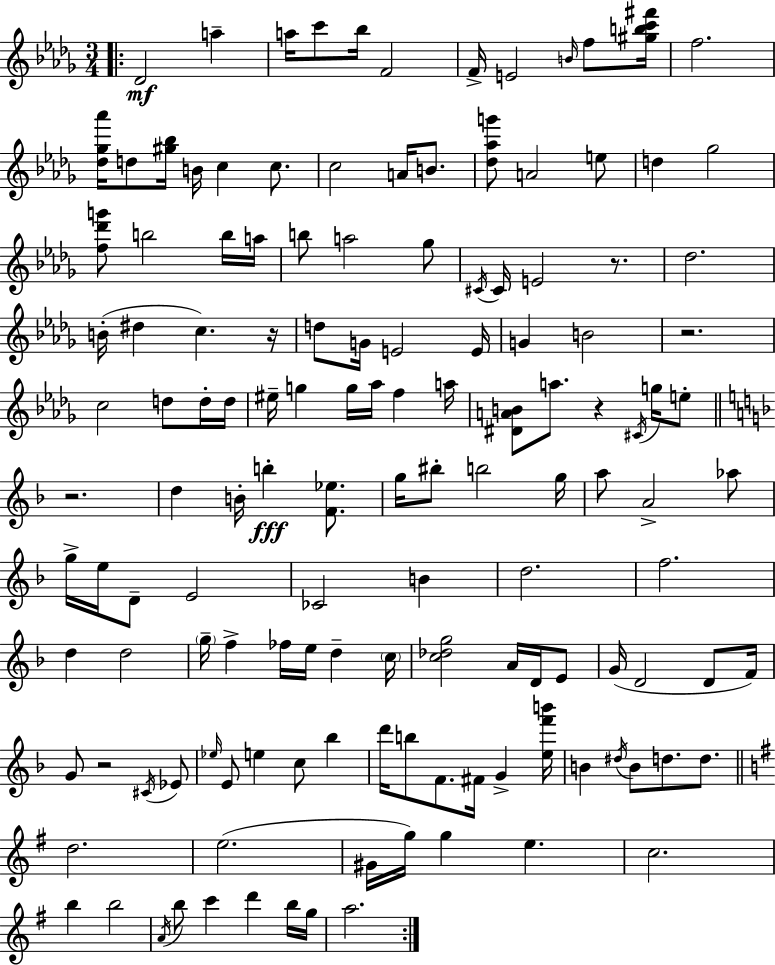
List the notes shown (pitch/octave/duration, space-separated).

Db4/h A5/q A5/s C6/e Bb5/s F4/h F4/s E4/h {B4/s} F5/e [G#5,B5,C6,F#6]/s F5/h. [Db5,Gb5,Ab6]/s D5/e [G#5,Bb5]/s B4/s C5/q C5/e. C5/h A4/s B4/e. [Db5,Ab5,G6]/e A4/h E5/e D5/q Gb5/h [F5,Db6,G6]/e B5/h B5/s A5/s B5/e A5/h Gb5/e {C#4/s} C#4/s E4/h R/e. Db5/h. B4/s D#5/q C5/q. R/s D5/e G4/s E4/h E4/s G4/q B4/h R/h. C5/h D5/e D5/s D5/s E#5/s G5/q G5/s Ab5/s F5/q A5/s [D#4,A4,B4]/e A5/e. R/q {C#4/s} G5/s E5/e R/h. D5/q B4/s B5/q [F4,Eb5]/e. G5/s B#5/e B5/h G5/s A5/e A4/h Ab5/e G5/s E5/s D4/e E4/h Cb4/h B4/q D5/h. F5/h. D5/q D5/h G5/s F5/q Fb5/s E5/s D5/q C5/s [C5,Db5,G5]/h A4/s D4/s E4/e G4/s D4/h D4/e F4/s G4/e R/h {C#4/s} Eb4/e {Eb5/s} E4/e E5/q C5/e Bb5/q D6/s B5/e F4/e. F#4/s G4/q [E5,F6,B6]/s B4/q {D#5/s} B4/e D5/e. D5/e. D5/h. E5/h. G#4/s G5/s G5/q E5/q. C5/h. B5/q B5/h {A4/s} B5/e C6/q D6/q B5/s G5/s A5/h.